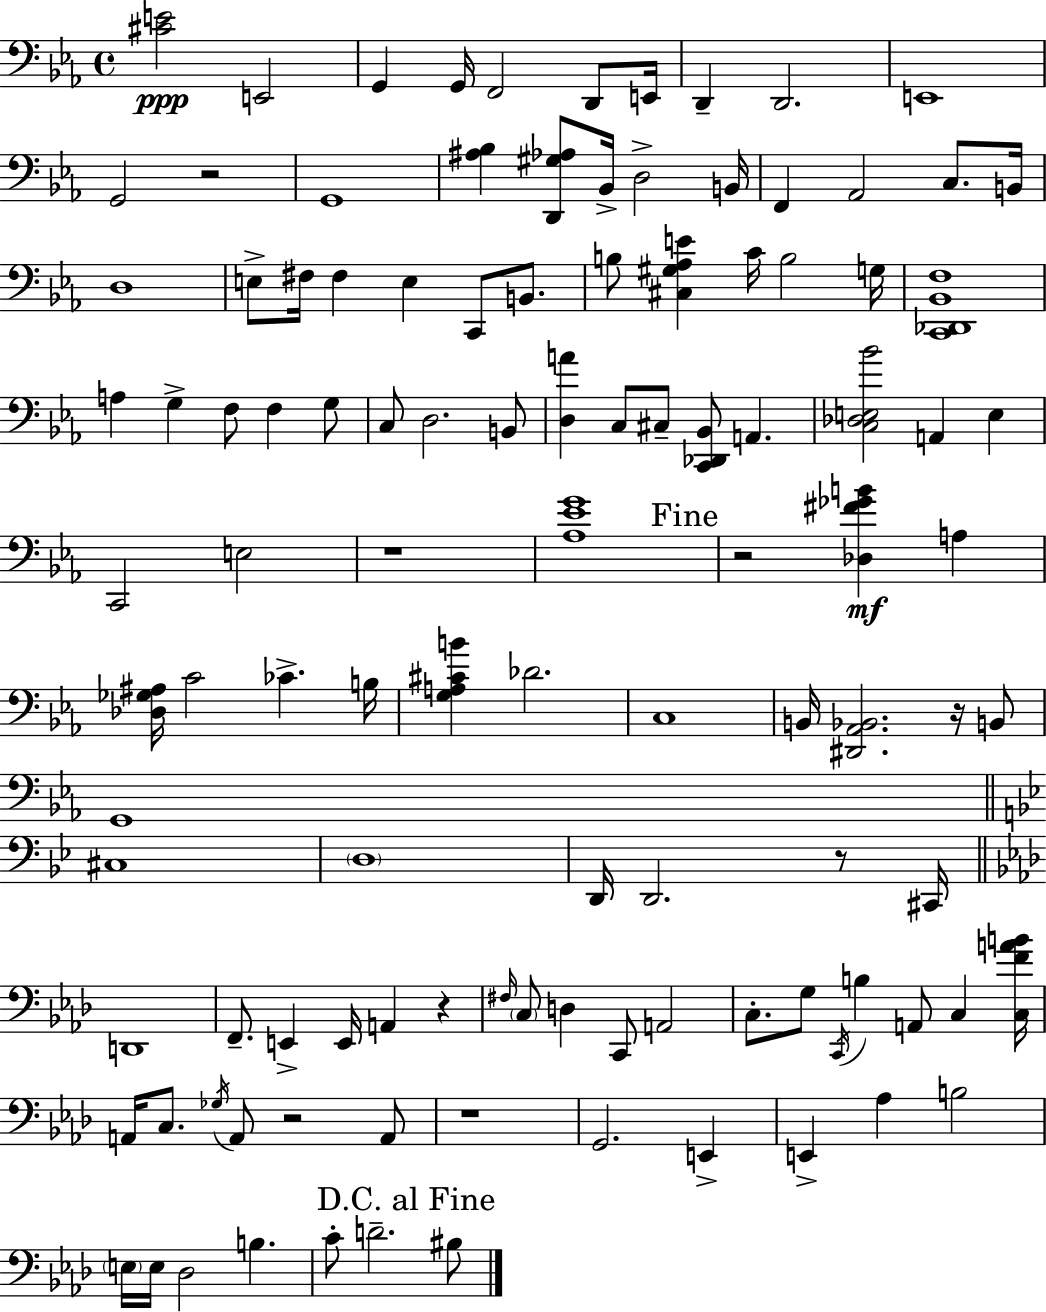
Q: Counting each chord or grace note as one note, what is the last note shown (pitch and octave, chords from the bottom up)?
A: B#3